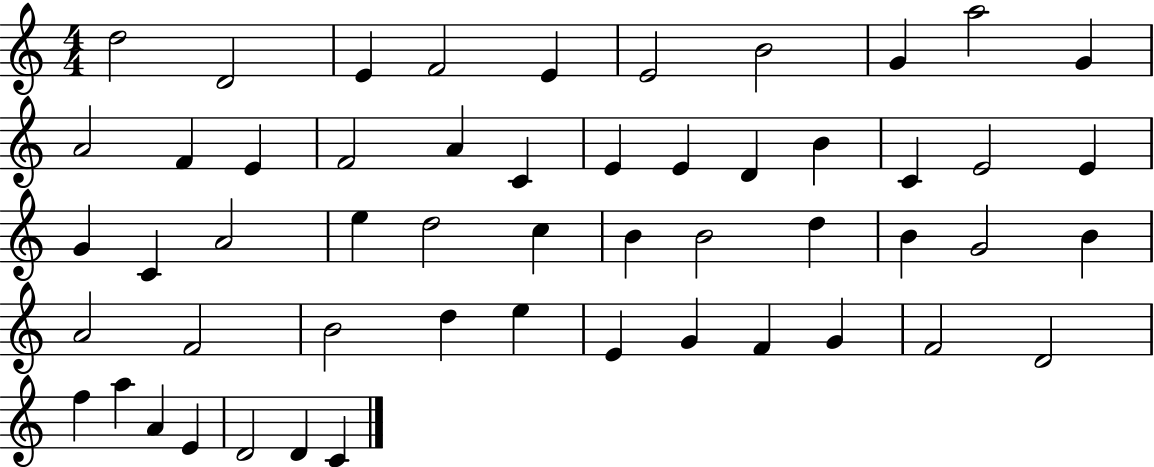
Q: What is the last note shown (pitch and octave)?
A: C4